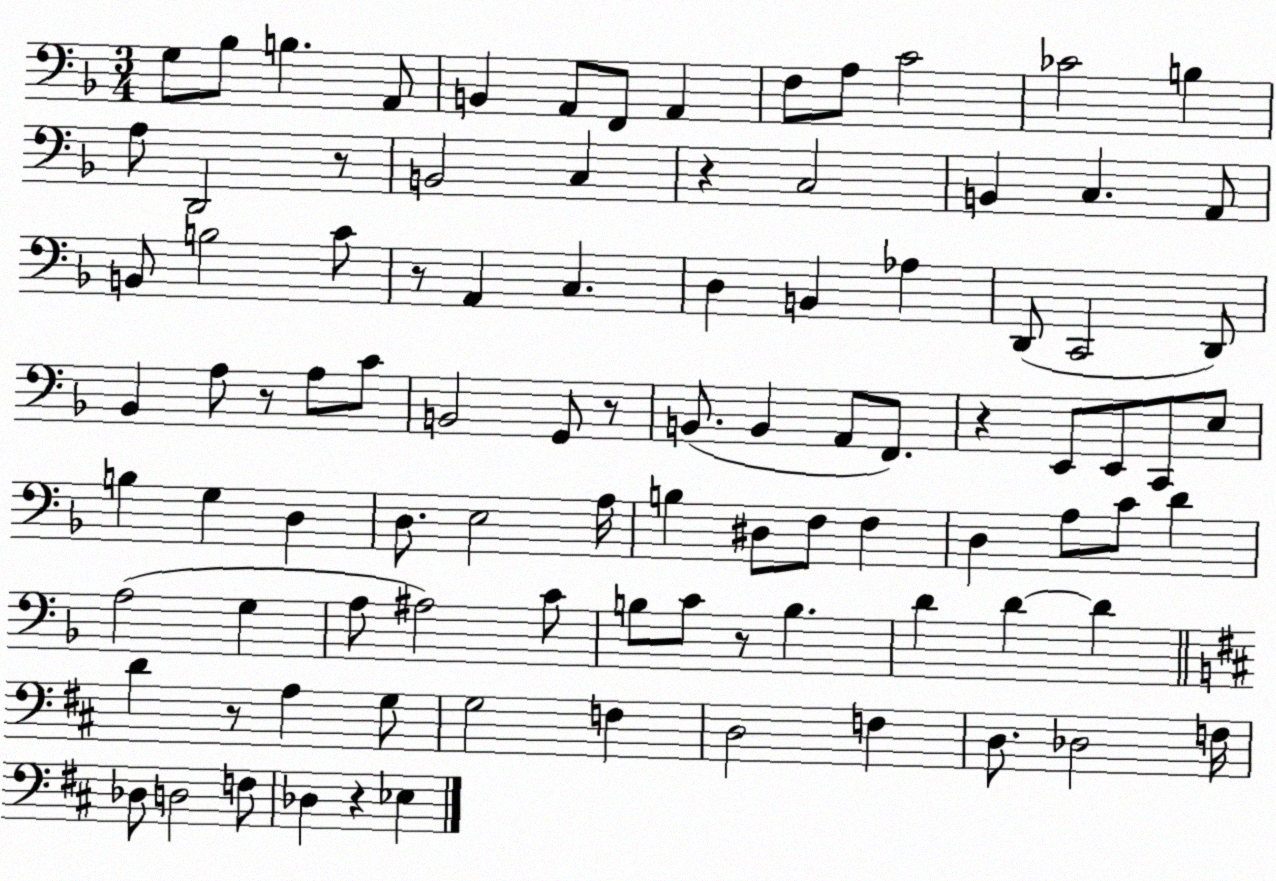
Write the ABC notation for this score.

X:1
T:
M:3/4
L:1/8
K:F clef=bass
G, B, =B,3 A,, | =B,,2 A,, F,, A,,2 | F, A, C4 | _C4 =B,2 |
A, D,,4 z | =B,,4 C,2 | z2 C,4 | =B,,2 C,3 A,, |
=B,, =B,4 C | z A,,2 C,3 | D,2 =B,,2 _A,2 | (D,, C,,4 D,,) |
B,,2 A, z A, C | =B,,4 G,, z | (=B,,3/2 =B,,2 A,, F,,3/2) | z2 E,, E,, C,, E, |
=B,2 G,2 D,2 | D,3/2 E,4 A,/2 | =B,2 ^D, F, F,2 | D,2 A, C D2 |
(A,4 G,2 | A, ^A,4) C | =B, C z =B,3 | D2 D2- D2 ||
K:D clef=bass
D2 z A,2 G, | G,4 =F,2 | D,4 =F,2 | D,3/2 _D,4 =F,/2 |
_D, =D,4 =F, | _D,2 z2 _E,2 |]